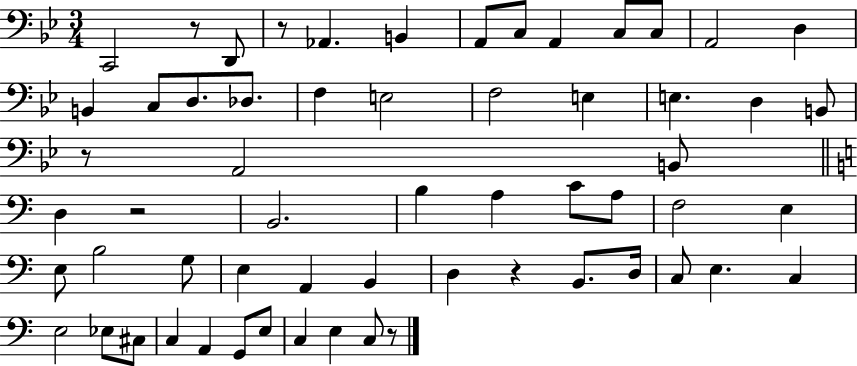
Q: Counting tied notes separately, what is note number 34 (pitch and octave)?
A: B3